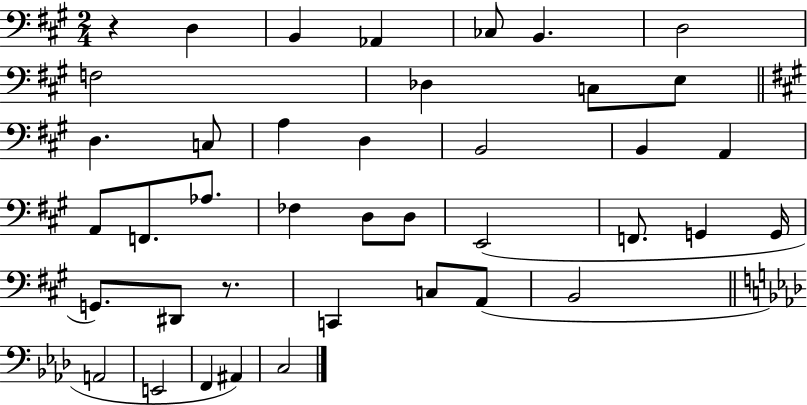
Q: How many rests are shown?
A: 2